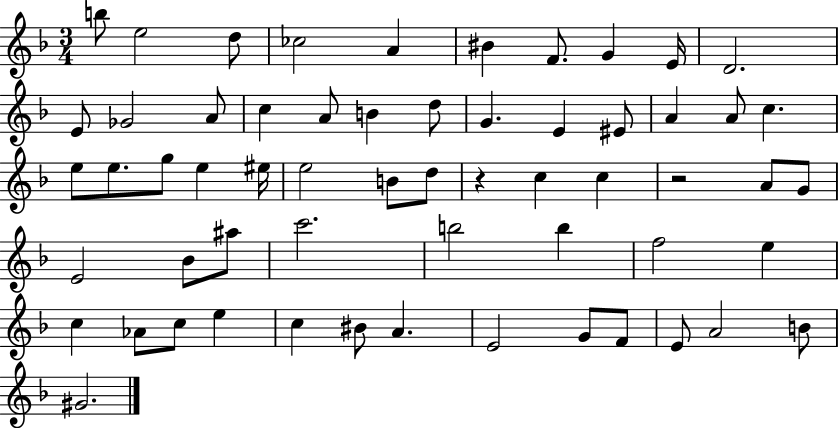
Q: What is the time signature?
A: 3/4